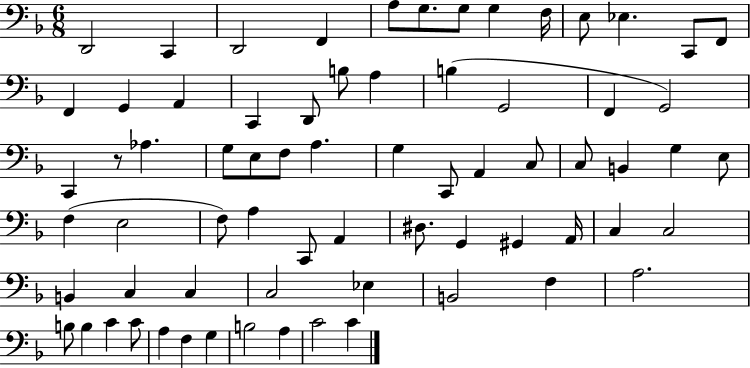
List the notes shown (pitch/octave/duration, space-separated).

D2/h C2/q D2/h F2/q A3/e G3/e. G3/e G3/q F3/s E3/e Eb3/q. C2/e F2/e F2/q G2/q A2/q C2/q D2/e B3/e A3/q B3/q G2/h F2/q G2/h C2/q R/e Ab3/q. G3/e E3/e F3/e A3/q. G3/q C2/e A2/q C3/e C3/e B2/q G3/q E3/e F3/q E3/h F3/e A3/q C2/e A2/q D#3/e. G2/q G#2/q A2/s C3/q C3/h B2/q C3/q C3/q C3/h Eb3/q B2/h F3/q A3/h. B3/e B3/q C4/q C4/e A3/q F3/q G3/q B3/h A3/q C4/h C4/q